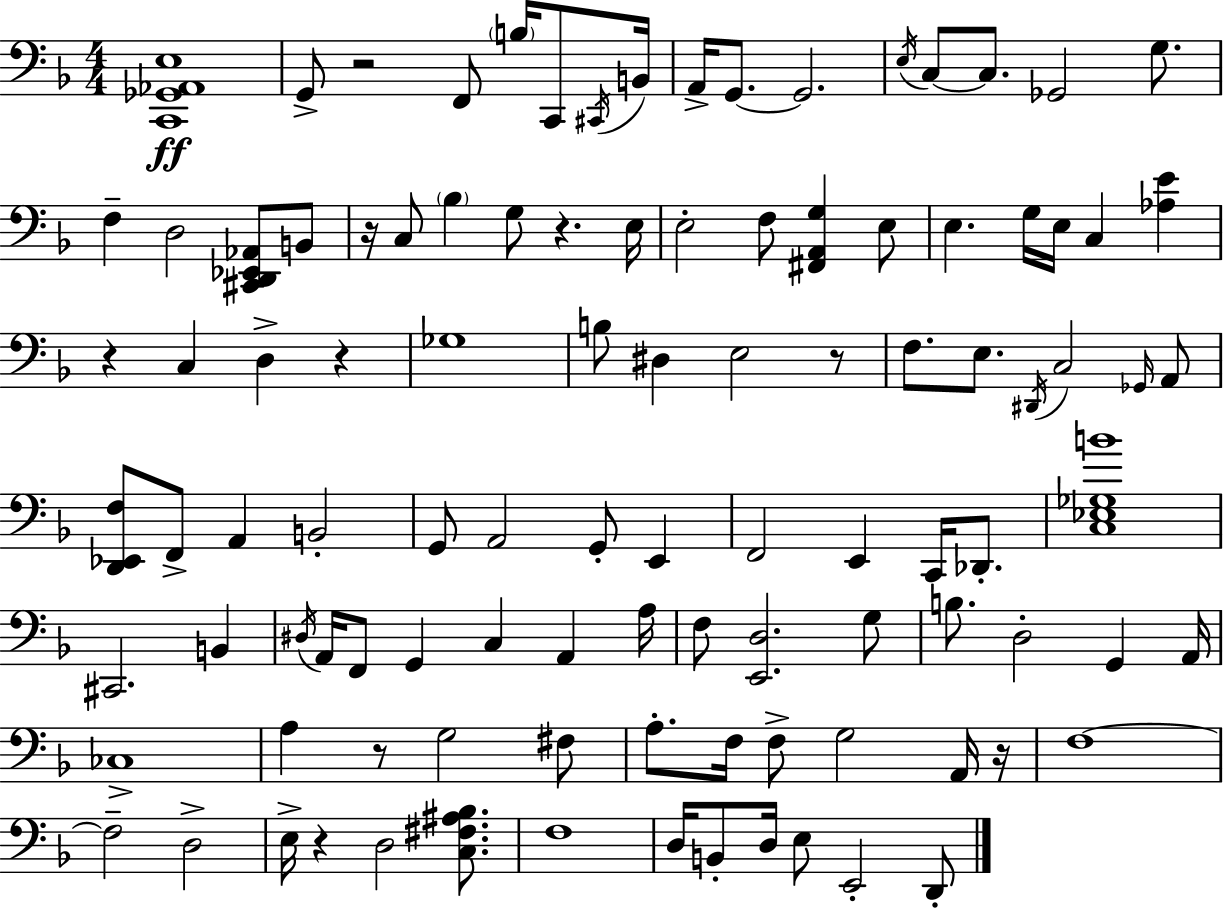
{
  \clef bass
  \numericTimeSignature
  \time 4/4
  \key f \major
  <c, ges, aes, e>1\ff | g,8-> r2 f,8 \parenthesize b16 c,8 \acciaccatura { cis,16 } b,16 | a,16-> g,8.~ g,2. | \acciaccatura { e16 } c8~ c8. ges,2 g8. | \break f4-- d2 <cis, d, ees, aes,>8 b,8 | r16 c8 \parenthesize bes4 g8 r4. e16 | e2-. f8 <fis, a, g>4 e8 | e4. g16 e16 c4 <aes e'>4 | \break r4 c4 d4-> r4 | ges1 | b8 dis4 e2 r8 | f8. e8. \acciaccatura { dis,16 } c2 \grace { ges,16 } a,8 | \break <d, ees, f>8 f,8-> a,4 b,2-. | g,8 a,2 g,8-. e,4 | f,2 e,4 c,16 des,8.-. | <c ees ges b'>1 | \break cis,2. b,4 | \acciaccatura { dis16 } a,16 f,8 g,4 c4 a,4 a16 | f8 <e, d>2. g8 | b8. d2-. g,4 a,16 | \break ces1-> | a4 r8 g2 fis8 | a8.-. f16 f8-> g2 a,16 r16 | f1~ | \break f2-- d2-> | e16-> r4 d2 <c fis ais bes>8. | f1 | d16 b,8-. d16 e8 e,2-. d,8-. | \break \bar "|."
}